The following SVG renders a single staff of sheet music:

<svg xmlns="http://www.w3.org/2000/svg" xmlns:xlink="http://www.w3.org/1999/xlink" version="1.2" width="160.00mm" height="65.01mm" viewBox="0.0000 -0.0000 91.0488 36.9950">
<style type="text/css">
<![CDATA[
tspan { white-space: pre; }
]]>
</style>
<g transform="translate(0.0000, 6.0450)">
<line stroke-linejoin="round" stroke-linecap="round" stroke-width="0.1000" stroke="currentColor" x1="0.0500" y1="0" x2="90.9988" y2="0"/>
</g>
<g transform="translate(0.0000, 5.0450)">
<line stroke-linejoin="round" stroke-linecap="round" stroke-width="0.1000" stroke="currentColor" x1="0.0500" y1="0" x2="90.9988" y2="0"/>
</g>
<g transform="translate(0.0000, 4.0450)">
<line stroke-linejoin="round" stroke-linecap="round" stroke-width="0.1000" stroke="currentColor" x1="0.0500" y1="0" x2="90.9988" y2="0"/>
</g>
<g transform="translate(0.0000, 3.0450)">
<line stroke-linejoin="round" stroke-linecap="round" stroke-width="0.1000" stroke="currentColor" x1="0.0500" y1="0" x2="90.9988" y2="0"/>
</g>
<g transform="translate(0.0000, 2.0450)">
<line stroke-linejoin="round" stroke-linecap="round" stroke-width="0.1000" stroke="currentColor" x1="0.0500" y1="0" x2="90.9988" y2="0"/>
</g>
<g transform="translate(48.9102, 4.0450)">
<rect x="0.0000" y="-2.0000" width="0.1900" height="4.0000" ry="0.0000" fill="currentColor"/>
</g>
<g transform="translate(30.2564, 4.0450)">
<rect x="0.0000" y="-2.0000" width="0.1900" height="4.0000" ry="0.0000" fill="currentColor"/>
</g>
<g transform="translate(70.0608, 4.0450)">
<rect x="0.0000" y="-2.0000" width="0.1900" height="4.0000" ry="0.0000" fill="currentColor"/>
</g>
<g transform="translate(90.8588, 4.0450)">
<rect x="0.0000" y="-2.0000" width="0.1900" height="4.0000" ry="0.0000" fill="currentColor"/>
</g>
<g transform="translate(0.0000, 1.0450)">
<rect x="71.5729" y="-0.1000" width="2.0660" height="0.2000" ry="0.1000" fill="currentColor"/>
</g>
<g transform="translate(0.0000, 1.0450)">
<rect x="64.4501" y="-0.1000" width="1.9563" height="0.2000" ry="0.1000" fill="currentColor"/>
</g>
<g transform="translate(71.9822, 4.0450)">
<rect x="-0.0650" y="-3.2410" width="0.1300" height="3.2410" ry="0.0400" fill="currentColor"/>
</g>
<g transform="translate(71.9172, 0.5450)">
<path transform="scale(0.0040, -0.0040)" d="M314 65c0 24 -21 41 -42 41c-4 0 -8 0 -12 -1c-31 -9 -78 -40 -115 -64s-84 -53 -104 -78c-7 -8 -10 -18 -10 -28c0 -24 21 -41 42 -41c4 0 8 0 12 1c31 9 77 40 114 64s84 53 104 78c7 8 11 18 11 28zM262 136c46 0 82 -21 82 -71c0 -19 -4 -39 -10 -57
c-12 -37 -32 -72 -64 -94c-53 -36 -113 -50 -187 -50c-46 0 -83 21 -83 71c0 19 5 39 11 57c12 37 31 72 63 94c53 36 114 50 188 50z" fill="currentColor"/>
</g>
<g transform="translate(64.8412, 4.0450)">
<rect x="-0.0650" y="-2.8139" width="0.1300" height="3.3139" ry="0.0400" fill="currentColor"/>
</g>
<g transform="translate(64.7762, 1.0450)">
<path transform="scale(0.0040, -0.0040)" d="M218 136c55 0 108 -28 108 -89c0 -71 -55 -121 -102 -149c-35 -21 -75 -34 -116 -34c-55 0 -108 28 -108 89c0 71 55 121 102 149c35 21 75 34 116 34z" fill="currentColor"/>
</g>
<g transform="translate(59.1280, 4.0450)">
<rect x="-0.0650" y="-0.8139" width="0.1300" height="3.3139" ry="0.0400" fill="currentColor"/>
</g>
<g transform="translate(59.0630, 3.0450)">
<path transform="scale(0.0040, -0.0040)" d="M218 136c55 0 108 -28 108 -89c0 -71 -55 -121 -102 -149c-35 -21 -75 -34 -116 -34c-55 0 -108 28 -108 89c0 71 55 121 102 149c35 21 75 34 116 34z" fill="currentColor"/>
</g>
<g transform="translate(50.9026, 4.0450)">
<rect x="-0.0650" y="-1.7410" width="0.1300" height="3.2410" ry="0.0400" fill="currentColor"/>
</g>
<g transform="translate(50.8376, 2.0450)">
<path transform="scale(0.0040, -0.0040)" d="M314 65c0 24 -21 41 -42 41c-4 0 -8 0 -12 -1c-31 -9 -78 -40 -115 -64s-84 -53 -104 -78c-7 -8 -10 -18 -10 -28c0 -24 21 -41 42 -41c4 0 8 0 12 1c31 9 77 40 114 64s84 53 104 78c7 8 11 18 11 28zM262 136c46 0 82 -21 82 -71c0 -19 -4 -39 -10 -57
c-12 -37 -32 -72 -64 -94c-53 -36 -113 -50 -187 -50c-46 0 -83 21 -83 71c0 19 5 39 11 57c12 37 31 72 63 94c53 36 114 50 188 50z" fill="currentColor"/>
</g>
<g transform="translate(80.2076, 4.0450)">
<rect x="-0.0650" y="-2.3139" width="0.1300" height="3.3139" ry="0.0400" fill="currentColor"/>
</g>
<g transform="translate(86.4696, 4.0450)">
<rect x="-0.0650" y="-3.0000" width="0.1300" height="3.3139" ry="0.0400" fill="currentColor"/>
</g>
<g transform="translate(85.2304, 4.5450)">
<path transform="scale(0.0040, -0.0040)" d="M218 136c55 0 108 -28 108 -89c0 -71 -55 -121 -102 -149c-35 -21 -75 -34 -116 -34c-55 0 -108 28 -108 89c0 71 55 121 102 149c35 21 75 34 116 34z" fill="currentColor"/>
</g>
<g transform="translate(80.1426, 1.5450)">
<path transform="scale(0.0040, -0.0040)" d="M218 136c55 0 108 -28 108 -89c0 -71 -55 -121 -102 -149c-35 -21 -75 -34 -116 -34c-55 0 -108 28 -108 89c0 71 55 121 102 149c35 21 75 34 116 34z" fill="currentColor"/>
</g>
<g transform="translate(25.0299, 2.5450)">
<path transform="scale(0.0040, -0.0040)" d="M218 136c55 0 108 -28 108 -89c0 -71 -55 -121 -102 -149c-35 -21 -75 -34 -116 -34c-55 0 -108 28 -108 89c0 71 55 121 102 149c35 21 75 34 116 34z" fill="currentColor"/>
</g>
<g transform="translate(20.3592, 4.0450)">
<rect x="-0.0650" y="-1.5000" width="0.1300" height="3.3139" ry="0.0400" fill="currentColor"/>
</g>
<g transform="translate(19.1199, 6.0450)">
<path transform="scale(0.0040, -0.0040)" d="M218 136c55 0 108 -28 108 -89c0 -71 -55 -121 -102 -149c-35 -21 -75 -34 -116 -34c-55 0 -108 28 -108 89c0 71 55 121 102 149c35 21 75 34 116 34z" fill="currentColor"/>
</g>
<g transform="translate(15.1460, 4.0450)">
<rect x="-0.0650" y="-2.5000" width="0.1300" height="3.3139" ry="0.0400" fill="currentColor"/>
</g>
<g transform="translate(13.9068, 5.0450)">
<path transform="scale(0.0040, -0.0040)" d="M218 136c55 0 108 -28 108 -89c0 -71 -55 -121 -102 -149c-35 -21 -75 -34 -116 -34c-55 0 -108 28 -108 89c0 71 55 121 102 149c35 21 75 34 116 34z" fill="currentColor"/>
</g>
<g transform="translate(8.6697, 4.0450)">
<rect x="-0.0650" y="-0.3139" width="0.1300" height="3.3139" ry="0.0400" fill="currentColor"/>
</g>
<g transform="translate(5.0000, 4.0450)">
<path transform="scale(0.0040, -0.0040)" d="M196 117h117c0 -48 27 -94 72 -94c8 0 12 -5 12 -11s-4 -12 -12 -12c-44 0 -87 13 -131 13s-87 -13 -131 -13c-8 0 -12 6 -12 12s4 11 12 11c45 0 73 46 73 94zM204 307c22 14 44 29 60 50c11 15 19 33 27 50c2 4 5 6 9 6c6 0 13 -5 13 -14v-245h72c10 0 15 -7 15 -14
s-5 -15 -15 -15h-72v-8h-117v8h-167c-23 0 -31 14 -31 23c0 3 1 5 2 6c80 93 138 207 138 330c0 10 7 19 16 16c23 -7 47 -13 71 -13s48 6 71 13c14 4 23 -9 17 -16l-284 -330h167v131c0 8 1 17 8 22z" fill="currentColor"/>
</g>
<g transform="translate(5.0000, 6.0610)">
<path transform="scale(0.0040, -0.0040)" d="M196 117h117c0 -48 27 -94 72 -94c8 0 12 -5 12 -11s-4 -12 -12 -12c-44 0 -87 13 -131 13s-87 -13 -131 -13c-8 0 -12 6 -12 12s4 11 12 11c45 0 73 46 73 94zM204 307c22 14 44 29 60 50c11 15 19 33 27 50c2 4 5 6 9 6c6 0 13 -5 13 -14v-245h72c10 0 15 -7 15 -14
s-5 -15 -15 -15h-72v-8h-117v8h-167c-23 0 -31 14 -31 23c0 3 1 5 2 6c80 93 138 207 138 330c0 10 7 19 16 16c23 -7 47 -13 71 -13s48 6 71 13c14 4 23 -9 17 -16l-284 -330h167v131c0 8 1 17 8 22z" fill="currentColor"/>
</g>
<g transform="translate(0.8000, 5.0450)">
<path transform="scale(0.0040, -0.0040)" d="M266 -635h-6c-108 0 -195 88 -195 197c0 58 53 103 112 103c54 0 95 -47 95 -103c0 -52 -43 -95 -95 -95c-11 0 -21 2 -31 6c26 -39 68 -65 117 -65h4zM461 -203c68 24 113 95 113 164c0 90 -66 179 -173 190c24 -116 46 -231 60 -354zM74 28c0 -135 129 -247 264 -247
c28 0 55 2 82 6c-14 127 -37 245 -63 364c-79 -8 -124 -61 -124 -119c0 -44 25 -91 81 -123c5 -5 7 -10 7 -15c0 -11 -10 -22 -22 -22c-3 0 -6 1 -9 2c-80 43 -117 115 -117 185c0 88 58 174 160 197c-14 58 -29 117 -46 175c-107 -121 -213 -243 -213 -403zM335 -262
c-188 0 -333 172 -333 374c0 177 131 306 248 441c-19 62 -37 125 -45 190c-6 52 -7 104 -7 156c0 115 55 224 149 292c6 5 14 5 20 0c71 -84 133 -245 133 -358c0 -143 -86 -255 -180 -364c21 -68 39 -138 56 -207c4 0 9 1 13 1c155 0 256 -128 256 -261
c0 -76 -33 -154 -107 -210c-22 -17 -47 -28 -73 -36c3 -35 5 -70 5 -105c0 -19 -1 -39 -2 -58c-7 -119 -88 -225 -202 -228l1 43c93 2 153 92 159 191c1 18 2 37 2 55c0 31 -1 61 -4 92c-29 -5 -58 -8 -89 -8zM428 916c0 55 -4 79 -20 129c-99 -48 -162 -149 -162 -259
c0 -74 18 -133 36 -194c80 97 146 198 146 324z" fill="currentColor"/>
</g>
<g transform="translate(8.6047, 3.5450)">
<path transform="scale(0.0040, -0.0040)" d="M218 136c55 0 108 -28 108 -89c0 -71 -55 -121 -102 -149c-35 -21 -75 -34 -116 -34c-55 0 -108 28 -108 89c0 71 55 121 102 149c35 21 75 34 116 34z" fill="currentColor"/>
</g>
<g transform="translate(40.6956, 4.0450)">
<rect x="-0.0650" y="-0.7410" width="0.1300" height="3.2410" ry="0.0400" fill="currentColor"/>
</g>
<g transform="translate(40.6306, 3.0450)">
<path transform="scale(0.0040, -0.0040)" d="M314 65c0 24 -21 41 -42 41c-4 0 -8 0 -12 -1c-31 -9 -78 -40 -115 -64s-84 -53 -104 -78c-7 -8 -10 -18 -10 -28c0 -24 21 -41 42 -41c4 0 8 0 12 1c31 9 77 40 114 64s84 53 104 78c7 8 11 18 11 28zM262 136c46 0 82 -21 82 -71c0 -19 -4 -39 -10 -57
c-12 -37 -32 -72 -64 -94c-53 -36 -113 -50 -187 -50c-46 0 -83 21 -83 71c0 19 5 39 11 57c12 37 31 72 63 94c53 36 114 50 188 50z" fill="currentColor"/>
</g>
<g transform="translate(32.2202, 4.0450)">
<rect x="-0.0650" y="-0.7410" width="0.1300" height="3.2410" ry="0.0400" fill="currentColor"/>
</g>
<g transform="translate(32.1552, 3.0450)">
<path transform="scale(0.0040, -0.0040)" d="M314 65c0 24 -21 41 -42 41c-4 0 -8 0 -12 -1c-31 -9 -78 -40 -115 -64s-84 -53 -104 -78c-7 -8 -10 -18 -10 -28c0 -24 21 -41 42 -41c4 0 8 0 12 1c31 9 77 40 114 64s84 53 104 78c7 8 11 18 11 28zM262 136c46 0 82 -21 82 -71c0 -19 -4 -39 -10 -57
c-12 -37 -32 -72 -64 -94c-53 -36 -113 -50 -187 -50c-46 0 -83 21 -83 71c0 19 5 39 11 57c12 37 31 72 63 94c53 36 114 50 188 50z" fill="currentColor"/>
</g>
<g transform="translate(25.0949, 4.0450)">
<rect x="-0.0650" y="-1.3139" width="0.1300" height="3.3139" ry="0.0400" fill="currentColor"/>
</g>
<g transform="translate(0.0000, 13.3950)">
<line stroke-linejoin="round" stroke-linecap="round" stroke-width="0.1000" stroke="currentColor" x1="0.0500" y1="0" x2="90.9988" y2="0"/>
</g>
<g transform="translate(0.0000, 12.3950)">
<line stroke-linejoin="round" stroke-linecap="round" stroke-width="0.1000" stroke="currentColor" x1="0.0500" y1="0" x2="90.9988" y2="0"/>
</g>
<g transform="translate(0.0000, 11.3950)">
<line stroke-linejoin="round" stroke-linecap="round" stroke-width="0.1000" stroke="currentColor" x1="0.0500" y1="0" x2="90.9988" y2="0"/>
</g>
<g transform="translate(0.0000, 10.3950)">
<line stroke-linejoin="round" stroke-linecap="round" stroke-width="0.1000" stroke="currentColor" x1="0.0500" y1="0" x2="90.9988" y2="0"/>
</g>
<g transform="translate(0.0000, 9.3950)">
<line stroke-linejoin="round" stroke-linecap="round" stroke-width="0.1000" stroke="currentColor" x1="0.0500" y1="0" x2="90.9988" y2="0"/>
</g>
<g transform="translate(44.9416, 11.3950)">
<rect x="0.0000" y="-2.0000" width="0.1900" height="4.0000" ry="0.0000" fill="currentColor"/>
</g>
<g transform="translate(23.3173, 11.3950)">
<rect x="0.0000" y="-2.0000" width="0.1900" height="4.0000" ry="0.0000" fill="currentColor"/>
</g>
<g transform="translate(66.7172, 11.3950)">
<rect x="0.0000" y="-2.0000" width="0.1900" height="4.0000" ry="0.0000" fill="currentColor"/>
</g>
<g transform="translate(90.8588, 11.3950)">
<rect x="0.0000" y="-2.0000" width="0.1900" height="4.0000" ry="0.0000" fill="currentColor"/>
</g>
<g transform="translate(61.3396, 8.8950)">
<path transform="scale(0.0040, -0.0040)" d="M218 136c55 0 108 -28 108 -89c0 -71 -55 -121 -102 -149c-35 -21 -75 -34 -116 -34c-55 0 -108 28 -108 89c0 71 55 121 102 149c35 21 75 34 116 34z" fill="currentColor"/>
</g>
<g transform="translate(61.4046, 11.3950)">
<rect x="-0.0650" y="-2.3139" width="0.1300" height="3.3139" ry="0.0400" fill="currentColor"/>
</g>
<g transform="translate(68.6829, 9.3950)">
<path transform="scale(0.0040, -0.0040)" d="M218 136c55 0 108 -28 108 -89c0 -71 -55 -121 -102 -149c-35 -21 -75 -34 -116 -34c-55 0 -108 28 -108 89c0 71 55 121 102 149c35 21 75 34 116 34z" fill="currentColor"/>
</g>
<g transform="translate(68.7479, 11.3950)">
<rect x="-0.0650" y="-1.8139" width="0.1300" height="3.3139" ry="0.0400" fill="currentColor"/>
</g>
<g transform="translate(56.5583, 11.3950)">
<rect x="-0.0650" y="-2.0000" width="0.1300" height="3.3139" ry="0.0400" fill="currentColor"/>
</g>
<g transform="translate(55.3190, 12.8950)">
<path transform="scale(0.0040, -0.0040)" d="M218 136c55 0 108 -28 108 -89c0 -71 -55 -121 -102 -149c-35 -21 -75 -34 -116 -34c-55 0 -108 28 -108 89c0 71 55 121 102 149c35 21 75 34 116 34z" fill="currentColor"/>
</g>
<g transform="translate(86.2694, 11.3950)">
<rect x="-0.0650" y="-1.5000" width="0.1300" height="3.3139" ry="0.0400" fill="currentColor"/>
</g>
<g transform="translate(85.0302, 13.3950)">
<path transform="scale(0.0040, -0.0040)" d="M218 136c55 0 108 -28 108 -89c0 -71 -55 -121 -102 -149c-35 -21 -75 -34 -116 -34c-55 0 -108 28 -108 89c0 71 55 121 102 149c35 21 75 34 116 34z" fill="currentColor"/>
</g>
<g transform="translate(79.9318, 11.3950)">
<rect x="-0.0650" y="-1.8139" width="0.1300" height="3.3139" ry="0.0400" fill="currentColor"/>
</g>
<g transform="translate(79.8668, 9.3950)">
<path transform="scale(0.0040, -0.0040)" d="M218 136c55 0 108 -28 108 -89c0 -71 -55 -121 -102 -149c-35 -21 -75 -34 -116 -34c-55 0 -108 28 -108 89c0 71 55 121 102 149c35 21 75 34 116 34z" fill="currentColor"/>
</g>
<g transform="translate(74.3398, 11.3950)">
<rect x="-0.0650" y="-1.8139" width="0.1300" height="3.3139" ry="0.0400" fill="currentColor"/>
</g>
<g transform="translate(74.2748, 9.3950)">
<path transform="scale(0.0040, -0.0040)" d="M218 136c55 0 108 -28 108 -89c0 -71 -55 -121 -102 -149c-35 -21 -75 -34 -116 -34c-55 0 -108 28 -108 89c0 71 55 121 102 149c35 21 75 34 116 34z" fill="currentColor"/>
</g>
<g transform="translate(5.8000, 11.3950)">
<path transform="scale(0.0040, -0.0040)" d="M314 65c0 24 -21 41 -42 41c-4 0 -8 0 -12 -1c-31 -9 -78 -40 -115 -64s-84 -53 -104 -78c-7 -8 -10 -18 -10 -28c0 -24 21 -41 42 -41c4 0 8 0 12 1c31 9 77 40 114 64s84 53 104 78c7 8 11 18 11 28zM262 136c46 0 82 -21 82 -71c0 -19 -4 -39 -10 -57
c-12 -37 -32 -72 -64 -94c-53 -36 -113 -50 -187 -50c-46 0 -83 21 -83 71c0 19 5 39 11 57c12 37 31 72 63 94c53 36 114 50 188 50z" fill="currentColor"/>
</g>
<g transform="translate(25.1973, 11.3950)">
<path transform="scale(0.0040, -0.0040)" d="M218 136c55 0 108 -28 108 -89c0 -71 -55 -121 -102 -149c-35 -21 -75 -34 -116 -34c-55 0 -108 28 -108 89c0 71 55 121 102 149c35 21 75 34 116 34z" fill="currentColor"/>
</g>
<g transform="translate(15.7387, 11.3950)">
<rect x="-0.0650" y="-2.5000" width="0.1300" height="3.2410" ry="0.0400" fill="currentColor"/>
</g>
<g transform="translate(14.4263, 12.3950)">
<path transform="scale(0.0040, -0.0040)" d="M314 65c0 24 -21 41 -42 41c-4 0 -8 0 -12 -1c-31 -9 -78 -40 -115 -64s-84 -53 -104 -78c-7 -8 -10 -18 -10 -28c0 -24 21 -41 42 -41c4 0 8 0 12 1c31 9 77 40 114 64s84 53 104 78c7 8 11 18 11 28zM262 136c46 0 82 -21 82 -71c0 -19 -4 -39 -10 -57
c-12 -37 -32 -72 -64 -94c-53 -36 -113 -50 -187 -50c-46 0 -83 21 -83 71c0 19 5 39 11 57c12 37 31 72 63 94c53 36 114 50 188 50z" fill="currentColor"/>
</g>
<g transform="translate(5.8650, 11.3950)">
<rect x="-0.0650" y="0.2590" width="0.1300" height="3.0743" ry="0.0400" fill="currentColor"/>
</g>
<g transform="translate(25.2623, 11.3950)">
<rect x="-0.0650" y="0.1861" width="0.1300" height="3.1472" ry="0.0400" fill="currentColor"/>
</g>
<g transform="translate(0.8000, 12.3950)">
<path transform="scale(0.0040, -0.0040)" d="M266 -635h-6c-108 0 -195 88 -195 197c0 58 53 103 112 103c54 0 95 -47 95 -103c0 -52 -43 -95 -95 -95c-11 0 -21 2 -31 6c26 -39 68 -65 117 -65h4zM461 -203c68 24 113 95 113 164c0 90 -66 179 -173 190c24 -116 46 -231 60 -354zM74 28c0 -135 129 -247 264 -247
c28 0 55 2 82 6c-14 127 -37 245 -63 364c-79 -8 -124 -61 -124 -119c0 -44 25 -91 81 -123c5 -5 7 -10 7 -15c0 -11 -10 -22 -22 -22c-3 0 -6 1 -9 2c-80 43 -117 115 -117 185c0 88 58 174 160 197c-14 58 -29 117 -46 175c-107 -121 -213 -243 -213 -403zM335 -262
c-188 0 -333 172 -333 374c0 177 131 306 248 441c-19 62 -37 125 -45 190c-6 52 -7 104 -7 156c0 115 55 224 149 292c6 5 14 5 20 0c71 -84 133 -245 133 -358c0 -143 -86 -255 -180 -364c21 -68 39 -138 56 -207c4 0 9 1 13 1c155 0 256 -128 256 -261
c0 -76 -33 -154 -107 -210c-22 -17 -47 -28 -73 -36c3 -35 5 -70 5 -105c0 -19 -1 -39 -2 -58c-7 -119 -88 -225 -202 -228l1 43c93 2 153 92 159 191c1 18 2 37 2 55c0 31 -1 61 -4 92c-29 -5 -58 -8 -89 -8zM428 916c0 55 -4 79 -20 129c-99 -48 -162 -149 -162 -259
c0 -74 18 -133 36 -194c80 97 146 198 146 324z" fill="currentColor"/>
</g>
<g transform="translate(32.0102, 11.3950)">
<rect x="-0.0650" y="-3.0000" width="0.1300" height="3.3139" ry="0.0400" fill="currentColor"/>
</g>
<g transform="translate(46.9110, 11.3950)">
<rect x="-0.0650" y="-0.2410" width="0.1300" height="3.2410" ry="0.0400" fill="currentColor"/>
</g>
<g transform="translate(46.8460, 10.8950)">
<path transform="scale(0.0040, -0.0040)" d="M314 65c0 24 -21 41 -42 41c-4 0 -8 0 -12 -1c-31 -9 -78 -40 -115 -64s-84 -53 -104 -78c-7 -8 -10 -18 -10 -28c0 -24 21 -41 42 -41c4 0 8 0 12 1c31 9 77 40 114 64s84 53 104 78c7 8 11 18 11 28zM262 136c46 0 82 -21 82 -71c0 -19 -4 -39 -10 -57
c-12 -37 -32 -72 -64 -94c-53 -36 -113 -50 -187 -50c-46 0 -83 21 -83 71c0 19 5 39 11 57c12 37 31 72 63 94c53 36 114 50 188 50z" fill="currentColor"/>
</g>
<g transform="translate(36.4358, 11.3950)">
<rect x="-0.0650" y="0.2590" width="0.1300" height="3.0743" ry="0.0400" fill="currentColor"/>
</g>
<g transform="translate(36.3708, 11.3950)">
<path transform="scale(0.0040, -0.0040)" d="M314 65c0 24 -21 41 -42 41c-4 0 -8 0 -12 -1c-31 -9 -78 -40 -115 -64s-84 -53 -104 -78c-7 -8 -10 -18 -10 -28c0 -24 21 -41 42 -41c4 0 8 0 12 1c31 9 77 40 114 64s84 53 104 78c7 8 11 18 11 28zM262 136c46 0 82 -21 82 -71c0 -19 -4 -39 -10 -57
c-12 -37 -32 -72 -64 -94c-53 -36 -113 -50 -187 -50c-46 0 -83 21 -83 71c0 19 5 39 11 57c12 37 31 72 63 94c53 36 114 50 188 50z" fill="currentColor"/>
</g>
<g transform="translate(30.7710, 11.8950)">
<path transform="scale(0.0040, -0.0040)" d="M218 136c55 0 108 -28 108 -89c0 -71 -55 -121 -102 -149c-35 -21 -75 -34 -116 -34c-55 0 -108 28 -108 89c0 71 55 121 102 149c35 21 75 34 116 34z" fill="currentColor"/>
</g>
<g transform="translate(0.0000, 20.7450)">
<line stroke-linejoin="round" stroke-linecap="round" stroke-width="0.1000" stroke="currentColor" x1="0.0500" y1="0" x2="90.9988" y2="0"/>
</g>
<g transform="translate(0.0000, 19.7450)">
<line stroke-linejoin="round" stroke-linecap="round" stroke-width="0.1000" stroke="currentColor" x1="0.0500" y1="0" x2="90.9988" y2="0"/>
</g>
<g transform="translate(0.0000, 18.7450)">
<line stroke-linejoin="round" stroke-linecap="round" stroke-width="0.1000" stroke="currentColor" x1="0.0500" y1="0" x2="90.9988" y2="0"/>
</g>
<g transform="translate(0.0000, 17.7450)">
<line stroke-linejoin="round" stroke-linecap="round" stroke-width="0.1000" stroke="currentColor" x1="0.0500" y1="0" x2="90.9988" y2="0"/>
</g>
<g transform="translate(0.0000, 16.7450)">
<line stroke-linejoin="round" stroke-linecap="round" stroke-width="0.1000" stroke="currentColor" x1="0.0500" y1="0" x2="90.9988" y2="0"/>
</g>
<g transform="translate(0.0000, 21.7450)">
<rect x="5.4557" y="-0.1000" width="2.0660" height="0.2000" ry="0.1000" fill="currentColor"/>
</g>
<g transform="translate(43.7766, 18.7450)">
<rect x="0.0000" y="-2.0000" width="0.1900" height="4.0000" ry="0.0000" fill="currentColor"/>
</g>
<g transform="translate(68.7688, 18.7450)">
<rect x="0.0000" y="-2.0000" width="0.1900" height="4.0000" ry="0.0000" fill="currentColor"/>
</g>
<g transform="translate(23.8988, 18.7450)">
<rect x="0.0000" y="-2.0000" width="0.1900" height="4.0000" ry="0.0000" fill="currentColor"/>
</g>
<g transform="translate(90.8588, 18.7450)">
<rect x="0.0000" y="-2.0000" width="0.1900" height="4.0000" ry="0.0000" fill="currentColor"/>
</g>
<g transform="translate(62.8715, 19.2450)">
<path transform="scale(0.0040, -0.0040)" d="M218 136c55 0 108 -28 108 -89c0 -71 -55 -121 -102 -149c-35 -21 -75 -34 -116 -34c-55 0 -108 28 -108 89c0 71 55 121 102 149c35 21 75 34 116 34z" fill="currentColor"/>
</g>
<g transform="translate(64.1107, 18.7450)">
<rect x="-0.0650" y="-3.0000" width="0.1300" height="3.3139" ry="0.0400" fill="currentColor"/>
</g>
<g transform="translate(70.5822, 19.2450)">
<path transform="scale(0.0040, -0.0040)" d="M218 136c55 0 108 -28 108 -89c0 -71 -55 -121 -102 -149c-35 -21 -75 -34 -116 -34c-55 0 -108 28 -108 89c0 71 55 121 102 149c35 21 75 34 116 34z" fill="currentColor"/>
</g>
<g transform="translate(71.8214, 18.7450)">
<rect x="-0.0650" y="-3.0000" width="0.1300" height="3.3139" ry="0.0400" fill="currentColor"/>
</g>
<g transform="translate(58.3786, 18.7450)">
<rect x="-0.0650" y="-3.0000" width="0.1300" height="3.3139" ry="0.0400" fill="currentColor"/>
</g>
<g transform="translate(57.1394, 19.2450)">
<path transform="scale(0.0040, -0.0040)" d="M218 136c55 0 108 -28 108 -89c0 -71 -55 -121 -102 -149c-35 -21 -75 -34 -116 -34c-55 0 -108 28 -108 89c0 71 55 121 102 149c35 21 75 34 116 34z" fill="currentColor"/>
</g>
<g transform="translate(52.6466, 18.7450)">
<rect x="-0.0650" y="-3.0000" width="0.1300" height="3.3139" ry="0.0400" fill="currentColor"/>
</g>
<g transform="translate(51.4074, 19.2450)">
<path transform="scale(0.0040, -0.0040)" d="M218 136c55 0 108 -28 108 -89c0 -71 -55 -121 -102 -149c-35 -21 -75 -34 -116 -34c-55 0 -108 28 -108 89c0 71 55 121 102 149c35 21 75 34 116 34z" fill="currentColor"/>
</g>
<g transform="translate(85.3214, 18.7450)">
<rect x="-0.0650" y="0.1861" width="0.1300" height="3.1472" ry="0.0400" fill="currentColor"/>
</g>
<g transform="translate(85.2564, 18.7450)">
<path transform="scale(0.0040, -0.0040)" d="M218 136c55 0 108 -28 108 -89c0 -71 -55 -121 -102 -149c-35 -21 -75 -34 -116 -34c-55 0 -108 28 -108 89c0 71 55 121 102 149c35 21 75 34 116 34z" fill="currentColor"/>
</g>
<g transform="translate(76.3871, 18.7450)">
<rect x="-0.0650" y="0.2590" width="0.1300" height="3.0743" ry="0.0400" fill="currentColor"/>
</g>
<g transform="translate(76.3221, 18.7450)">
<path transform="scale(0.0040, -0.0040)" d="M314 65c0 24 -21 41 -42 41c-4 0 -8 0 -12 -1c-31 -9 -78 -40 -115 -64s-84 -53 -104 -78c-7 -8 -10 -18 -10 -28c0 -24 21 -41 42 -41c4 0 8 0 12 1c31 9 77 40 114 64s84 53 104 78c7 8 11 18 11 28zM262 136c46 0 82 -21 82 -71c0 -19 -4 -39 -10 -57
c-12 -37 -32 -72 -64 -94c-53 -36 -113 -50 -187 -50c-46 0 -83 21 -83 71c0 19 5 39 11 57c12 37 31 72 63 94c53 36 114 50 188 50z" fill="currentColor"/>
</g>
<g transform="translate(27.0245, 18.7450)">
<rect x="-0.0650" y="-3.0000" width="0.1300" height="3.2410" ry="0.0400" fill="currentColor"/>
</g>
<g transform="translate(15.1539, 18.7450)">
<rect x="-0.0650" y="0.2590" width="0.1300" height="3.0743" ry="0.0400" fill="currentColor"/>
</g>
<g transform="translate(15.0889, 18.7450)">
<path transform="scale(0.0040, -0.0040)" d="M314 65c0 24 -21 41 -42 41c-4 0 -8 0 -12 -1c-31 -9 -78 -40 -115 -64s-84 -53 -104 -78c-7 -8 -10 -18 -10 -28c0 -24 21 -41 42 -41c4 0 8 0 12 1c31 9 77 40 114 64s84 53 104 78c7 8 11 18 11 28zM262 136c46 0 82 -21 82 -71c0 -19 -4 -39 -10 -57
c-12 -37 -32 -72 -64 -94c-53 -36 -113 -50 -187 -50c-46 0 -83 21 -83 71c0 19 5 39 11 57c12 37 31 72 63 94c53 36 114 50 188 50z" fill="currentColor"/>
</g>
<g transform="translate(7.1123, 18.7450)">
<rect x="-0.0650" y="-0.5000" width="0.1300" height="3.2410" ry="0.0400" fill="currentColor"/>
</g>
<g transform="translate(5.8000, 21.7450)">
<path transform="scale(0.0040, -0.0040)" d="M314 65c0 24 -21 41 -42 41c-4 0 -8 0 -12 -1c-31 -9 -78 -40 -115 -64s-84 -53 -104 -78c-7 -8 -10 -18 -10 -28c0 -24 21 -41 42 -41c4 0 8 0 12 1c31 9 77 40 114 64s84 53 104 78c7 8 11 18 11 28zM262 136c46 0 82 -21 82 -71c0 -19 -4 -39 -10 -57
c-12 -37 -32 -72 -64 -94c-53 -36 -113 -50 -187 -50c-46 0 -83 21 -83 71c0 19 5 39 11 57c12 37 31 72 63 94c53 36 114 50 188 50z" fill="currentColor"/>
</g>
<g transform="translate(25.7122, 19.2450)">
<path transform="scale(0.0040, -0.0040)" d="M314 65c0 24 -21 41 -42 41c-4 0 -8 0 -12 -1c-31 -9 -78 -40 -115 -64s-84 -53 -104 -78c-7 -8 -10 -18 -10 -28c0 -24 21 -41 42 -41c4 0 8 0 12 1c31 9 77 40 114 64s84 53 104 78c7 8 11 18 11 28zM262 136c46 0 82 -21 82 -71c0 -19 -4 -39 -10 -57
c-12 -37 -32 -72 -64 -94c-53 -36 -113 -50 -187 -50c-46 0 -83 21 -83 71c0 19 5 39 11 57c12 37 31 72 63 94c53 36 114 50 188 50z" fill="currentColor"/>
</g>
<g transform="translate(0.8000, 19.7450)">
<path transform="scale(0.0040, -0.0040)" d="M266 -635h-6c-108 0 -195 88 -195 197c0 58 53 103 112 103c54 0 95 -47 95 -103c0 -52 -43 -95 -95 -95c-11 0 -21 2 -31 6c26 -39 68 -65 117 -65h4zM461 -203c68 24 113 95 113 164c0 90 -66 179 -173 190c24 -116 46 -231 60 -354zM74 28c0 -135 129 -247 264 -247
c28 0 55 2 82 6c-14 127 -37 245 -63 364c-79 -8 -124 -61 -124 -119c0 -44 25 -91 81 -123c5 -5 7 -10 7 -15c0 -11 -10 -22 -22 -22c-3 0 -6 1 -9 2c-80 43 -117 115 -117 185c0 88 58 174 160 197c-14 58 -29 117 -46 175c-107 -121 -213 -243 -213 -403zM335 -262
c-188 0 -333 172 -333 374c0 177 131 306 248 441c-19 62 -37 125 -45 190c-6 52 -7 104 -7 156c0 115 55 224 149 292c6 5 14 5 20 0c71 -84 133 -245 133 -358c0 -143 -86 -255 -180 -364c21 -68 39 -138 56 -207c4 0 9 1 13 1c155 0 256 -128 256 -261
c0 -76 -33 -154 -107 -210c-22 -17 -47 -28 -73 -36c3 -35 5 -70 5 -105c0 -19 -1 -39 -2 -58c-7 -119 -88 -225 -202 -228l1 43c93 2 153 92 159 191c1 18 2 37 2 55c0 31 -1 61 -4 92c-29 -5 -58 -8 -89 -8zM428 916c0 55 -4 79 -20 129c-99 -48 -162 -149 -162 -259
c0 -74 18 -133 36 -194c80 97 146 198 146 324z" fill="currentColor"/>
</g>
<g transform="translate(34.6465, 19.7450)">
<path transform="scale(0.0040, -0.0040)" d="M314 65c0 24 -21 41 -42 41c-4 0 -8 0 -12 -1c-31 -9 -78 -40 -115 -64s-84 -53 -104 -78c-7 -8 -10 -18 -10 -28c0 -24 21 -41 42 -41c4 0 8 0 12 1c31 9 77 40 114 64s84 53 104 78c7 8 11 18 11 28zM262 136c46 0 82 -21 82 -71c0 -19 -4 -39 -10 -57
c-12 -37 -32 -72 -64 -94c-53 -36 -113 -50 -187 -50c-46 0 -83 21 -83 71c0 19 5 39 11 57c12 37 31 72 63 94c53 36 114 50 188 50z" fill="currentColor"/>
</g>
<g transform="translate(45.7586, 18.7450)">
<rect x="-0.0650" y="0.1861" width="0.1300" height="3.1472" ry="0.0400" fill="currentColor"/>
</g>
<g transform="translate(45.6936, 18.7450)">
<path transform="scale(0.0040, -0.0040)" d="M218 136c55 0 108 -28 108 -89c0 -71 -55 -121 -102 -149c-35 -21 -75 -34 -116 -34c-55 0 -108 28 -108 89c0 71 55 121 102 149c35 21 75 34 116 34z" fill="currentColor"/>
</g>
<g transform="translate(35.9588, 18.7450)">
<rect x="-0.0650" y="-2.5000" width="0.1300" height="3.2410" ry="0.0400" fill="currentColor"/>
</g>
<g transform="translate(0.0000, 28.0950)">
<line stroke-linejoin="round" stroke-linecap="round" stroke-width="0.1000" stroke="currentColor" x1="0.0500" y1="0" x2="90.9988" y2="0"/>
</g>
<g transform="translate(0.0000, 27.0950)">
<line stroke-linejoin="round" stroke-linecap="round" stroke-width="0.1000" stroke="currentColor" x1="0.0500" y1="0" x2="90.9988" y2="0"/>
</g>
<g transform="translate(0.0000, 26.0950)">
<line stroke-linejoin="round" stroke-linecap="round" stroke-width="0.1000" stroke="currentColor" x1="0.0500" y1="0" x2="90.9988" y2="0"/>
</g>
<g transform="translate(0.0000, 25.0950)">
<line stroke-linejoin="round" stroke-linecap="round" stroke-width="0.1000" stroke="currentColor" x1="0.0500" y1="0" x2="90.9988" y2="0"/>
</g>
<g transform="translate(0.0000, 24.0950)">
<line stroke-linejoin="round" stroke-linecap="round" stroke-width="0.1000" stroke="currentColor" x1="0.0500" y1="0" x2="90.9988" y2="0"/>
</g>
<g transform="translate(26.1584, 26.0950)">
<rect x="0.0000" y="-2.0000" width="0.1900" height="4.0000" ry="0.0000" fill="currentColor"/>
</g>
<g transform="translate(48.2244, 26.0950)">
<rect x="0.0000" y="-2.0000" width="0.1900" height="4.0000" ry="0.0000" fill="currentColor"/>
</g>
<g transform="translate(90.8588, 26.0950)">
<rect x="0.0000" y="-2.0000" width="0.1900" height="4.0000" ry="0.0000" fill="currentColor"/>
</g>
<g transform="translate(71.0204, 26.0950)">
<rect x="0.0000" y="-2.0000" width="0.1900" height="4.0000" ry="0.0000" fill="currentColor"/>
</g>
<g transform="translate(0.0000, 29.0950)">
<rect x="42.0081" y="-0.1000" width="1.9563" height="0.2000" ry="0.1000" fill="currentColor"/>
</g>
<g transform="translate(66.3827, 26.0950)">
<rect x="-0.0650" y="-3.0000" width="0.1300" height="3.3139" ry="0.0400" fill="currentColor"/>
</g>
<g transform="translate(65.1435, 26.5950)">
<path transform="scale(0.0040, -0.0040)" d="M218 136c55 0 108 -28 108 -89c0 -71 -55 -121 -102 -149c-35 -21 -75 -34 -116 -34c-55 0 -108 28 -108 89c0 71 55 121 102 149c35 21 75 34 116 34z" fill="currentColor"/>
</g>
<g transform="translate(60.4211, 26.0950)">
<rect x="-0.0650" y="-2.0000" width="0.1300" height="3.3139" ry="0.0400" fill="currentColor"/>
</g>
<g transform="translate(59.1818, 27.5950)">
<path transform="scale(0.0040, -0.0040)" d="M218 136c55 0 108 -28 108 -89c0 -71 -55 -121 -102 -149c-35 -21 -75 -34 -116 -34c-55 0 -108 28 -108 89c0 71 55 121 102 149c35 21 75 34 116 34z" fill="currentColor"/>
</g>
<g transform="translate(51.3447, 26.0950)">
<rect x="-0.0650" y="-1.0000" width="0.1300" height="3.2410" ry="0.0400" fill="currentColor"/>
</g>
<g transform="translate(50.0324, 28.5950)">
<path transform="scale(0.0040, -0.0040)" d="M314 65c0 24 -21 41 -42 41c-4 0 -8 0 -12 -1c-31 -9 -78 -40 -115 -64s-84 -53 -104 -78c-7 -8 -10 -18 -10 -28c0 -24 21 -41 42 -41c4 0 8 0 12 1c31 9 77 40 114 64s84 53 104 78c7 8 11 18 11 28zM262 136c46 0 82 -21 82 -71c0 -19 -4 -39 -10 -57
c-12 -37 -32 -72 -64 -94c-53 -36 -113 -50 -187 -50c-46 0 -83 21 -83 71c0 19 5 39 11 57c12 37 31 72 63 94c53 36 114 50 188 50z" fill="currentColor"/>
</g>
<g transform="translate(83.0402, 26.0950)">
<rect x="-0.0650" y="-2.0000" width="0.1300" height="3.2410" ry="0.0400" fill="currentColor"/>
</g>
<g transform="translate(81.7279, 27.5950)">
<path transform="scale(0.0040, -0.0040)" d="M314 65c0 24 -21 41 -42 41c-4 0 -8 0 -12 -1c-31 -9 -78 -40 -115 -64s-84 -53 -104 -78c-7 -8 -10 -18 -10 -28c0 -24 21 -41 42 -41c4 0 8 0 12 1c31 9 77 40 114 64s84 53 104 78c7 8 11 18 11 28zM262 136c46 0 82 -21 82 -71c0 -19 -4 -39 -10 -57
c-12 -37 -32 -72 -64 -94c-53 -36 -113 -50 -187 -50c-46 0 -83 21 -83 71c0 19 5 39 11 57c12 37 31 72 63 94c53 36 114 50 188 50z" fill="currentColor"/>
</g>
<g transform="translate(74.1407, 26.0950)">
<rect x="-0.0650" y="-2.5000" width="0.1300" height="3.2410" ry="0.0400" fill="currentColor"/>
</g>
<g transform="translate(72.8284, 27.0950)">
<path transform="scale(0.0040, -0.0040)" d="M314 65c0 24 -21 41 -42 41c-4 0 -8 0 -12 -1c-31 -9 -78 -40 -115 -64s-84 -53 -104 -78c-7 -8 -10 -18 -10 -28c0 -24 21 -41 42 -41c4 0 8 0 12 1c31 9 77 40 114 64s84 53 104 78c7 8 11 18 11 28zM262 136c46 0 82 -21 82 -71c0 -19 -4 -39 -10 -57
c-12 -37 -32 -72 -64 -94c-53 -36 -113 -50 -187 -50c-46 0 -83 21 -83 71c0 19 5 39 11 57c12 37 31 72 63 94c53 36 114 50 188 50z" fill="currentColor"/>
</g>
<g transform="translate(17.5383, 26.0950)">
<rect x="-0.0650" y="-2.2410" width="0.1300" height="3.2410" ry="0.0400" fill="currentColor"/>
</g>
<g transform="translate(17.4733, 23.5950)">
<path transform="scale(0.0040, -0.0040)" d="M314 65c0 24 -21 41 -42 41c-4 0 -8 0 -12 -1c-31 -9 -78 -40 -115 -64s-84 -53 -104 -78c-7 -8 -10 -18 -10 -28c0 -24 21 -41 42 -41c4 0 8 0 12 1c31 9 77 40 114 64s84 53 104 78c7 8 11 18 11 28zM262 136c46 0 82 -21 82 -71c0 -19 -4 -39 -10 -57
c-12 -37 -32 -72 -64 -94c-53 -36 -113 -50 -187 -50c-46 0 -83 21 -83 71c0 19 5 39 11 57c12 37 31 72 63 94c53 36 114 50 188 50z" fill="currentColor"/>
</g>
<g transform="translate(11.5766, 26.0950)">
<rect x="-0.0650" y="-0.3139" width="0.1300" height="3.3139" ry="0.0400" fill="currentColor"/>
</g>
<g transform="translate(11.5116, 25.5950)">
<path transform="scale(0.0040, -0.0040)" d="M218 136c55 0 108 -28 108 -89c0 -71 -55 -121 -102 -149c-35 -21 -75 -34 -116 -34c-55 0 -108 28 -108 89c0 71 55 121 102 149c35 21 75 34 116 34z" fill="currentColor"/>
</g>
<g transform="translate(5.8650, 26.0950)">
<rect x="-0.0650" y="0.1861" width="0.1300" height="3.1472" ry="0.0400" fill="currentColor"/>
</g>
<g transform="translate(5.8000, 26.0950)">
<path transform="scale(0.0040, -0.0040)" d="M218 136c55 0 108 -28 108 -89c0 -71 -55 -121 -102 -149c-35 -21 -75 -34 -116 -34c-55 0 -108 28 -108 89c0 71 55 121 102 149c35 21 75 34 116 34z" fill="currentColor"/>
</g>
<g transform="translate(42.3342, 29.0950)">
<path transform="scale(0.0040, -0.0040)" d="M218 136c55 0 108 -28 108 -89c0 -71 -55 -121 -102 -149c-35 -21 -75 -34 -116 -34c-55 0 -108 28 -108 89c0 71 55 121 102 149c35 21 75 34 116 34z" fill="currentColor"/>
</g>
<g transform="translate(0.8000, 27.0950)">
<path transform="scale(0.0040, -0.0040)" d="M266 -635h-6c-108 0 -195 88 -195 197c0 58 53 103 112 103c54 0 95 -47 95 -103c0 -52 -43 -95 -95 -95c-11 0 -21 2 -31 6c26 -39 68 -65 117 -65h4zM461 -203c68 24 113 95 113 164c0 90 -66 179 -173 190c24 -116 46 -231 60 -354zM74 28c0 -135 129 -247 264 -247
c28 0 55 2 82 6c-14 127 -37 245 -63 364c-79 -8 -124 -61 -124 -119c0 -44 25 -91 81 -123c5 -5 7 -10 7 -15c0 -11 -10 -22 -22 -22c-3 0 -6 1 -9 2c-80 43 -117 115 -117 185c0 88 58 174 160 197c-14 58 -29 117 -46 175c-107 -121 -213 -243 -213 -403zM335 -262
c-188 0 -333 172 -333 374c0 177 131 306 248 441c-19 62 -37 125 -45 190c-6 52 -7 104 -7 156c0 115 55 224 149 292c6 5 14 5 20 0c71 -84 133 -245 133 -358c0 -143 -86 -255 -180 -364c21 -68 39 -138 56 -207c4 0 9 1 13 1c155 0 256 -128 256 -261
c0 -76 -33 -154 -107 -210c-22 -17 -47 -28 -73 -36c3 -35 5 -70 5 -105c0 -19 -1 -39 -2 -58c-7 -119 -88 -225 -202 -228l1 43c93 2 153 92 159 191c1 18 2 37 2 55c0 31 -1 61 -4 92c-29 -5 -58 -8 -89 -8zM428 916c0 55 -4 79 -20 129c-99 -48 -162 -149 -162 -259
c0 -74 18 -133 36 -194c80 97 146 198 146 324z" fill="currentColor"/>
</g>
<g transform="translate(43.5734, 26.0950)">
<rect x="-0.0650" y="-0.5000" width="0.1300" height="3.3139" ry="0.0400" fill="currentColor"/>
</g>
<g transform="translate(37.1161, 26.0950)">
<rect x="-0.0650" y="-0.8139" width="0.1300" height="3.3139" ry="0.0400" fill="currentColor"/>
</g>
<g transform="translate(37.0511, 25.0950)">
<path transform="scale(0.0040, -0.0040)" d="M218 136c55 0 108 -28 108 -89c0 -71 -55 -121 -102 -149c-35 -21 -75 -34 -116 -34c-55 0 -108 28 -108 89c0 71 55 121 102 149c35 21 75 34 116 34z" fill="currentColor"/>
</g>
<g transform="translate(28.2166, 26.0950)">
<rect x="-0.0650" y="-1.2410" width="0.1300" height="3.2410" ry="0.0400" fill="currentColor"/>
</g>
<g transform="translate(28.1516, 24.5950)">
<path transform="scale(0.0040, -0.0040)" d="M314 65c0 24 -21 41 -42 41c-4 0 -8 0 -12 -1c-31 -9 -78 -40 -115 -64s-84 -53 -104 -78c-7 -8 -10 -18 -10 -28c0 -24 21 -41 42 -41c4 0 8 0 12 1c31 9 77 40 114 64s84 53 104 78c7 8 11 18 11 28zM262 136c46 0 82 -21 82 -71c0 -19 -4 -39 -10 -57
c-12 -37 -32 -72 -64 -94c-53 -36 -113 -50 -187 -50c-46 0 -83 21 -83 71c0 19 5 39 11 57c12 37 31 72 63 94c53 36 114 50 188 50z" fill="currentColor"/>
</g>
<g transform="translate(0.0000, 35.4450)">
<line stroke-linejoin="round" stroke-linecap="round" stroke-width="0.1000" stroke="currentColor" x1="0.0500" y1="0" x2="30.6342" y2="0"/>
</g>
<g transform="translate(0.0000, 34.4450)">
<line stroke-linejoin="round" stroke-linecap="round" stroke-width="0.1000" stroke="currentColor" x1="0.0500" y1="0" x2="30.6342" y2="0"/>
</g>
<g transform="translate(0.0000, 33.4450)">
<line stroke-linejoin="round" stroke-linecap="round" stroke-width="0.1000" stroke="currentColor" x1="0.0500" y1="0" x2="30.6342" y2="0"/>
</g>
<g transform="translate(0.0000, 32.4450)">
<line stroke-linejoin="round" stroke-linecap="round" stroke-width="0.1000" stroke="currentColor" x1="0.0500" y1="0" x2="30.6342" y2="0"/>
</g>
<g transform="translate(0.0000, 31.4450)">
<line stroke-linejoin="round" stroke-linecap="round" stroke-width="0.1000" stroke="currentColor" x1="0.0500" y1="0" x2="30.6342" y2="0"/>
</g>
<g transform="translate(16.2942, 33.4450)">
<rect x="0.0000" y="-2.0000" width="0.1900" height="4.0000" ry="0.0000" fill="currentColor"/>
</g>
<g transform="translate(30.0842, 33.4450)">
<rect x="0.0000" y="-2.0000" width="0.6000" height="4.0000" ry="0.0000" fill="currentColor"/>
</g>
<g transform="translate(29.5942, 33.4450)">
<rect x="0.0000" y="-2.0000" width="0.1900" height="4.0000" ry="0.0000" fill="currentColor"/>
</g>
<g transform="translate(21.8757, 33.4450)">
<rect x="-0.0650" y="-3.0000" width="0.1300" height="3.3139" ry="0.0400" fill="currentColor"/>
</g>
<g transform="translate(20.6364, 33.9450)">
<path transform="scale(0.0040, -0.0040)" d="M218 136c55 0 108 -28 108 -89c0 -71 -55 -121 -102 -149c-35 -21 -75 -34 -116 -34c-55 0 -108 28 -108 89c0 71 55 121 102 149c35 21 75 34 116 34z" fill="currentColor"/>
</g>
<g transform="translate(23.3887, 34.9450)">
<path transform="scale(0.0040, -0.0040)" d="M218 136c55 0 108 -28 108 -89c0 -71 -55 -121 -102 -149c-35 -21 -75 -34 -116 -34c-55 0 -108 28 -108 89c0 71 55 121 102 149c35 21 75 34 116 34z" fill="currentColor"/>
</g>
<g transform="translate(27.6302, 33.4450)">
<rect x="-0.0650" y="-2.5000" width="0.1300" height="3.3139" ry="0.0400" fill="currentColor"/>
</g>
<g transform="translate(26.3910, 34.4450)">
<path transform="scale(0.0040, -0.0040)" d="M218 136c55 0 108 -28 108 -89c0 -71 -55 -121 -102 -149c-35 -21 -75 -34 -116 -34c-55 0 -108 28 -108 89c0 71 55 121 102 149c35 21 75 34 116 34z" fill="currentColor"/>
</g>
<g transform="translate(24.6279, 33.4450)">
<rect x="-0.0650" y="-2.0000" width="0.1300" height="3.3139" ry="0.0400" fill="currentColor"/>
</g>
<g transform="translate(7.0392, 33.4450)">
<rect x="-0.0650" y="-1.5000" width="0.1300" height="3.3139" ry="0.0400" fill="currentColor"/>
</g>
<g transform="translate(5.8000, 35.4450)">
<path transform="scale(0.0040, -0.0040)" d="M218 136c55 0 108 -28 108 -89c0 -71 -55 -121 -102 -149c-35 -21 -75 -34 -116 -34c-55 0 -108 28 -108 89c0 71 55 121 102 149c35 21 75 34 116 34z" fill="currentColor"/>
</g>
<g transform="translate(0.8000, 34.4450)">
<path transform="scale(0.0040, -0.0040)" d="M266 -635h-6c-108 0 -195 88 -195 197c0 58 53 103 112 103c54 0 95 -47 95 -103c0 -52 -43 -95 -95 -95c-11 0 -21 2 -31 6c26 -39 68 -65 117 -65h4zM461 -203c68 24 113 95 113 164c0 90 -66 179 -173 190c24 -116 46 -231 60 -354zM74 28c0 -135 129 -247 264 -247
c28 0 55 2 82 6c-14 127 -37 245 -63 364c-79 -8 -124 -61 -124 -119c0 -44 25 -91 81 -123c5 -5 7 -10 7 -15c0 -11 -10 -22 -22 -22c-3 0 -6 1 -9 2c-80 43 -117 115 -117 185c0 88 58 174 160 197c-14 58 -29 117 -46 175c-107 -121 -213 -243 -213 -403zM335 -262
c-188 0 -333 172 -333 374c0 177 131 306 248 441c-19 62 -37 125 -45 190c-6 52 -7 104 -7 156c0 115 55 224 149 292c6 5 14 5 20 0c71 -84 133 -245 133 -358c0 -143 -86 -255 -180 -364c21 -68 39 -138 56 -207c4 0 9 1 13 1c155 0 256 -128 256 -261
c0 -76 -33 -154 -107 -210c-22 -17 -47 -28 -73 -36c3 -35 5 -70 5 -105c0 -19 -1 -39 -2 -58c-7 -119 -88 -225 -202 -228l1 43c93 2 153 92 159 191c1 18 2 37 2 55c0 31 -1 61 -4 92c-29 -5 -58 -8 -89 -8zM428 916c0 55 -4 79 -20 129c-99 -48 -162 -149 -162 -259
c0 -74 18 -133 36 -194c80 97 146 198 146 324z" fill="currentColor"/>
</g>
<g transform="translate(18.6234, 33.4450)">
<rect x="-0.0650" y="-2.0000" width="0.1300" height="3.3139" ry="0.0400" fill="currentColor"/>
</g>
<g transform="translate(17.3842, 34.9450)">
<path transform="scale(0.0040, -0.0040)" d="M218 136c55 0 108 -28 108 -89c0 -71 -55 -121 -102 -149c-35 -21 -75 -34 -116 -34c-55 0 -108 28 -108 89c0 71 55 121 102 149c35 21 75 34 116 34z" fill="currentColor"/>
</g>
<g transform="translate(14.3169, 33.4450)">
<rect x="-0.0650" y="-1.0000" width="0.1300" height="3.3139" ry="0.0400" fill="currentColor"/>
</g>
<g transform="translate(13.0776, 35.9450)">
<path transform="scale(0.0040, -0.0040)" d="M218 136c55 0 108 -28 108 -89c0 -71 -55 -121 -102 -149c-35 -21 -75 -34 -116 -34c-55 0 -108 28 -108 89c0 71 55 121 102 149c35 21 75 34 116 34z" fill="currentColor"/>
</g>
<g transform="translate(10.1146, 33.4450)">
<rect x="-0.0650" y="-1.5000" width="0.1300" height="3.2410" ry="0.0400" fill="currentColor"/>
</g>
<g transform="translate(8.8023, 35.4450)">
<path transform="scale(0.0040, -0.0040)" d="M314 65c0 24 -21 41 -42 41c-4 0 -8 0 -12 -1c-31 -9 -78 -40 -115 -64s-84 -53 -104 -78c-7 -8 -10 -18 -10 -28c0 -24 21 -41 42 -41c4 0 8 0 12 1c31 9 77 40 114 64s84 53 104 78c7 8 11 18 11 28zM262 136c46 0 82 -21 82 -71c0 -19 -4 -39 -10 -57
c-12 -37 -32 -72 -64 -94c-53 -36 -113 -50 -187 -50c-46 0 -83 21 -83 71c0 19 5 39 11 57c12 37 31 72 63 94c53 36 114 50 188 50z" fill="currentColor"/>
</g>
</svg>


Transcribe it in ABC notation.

X:1
T:
M:4/4
L:1/8
K:C
c2 G2 E2 e2 | d4 d4 | f4 d2 a2 | b4 g2 A2 |
B4 G4 | B2 A2 B4 | c4 F2 g2 | f2 f2 f2 E2 |
C4 B4 | A4 G4 | B2 A2 A2 A2 | A2 B4 B2 |
B2 c2 g4 | e4 d2 C2 | D4 F2 A2 | G4 F4 |
E2 E4 D2 | F2 A2 F2 G2 |]